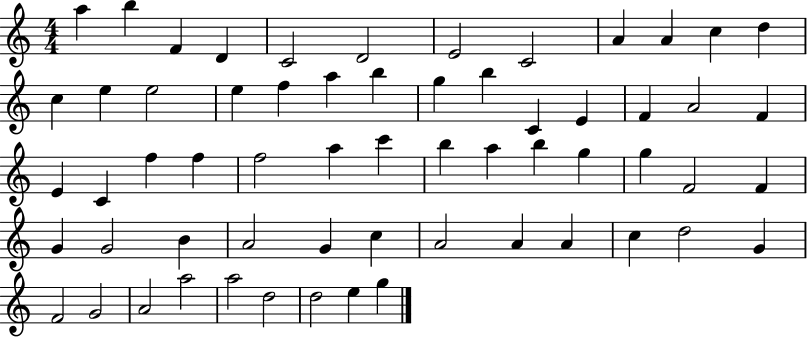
{
  \clef treble
  \numericTimeSignature
  \time 4/4
  \key c \major
  a''4 b''4 f'4 d'4 | c'2 d'2 | e'2 c'2 | a'4 a'4 c''4 d''4 | \break c''4 e''4 e''2 | e''4 f''4 a''4 b''4 | g''4 b''4 c'4 e'4 | f'4 a'2 f'4 | \break e'4 c'4 f''4 f''4 | f''2 a''4 c'''4 | b''4 a''4 b''4 g''4 | g''4 f'2 f'4 | \break g'4 g'2 b'4 | a'2 g'4 c''4 | a'2 a'4 a'4 | c''4 d''2 g'4 | \break f'2 g'2 | a'2 a''2 | a''2 d''2 | d''2 e''4 g''4 | \break \bar "|."
}